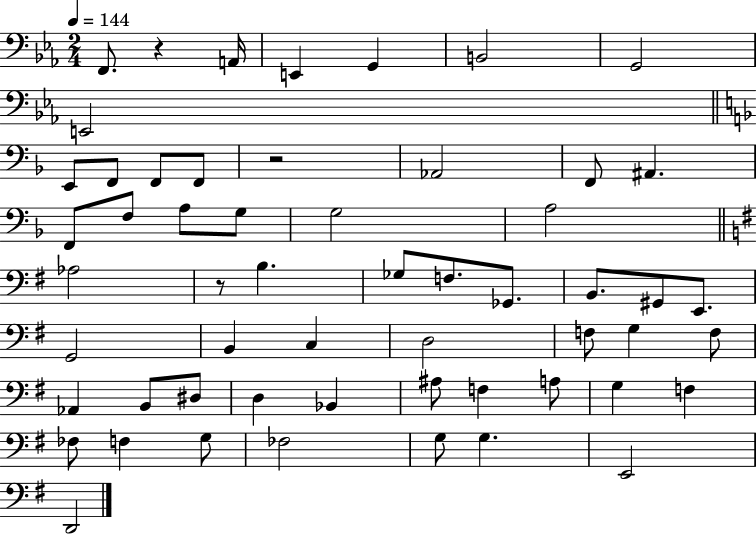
{
  \clef bass
  \numericTimeSignature
  \time 2/4
  \key ees \major
  \tempo 4 = 144
  f,8. r4 a,16 | e,4 g,4 | b,2 | g,2 | \break e,2 | \bar "||" \break \key f \major e,8 f,8 f,8 f,8 | r2 | aes,2 | f,8 ais,4. | \break f,8 f8 a8 g8 | g2 | a2 | \bar "||" \break \key e \minor aes2 | r8 b4. | ges8 f8. ges,8. | b,8. gis,8 e,8. | \break g,2 | b,4 c4 | d2 | f8 g4 f8 | \break aes,4 b,8 dis8 | d4 bes,4 | ais8 f4 a8 | g4 f4 | \break fes8 f4 g8 | fes2 | g8 g4. | e,2 | \break d,2 | \bar "|."
}